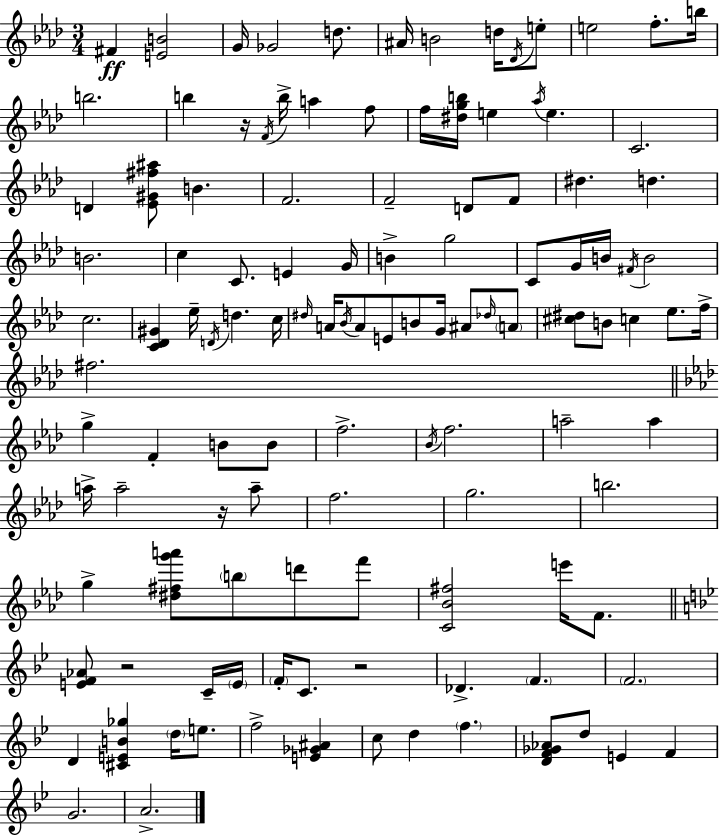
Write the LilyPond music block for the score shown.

{
  \clef treble
  \numericTimeSignature
  \time 3/4
  \key f \minor
  fis'4\ff <e' b'>2 | g'16 ges'2 d''8. | ais'16 b'2 d''16 \acciaccatura { des'16 } e''8-. | e''2 f''8.-. b''16 | \break b''2. | b''4 r16 \acciaccatura { f'16 } b''16-> a''4 f''8 | f''16 <dis'' g'' b''>16 e''4 \acciaccatura { aes''16 } e''4. | c'2. | \break d'4 <ees' gis' fis'' ais''>8 b'4. | f'2. | f'2-- d'8 f'8 | dis''4. d''4. | \break b'2. | c''4 c'8. e'4 g'16 | b'4-> g''2 | c'8 g'16 b'16 \acciaccatura { fis'16 } b'2 | \break c''2. | <c' des' gis'>4 ees''16-- \acciaccatura { d'16 } d''4. c''16 | \grace { dis''16 } a'16 \acciaccatura { bes'16 } a'8 e'8 b'8 g'16 ais'8 \grace { des''16 } \parenthesize a'8 | <cis'' dis''>8 b'8 c''4 ees''8. f''16-> | \break fis''2. | \bar "||" \break \key aes \major g''4-> f'4-. b'8 b'8 | f''2.-> | \acciaccatura { bes'16 } f''2. | a''2-- a''4 | \break a''16-> a''2-- r16 a''8-- | f''2. | g''2. | b''2. | \break g''4-> <dis'' fis'' g''' a'''>8 \parenthesize b''8 d'''8 f'''8 | <c' bes' fis''>2 e'''16 f'8. | \bar "||" \break \key bes \major <e' f' aes'>8 r2 c'16-- \parenthesize e'16 | \parenthesize f'16-. c'8. r2 | des'4.-> \parenthesize f'4. | \parenthesize f'2. | \break d'4 <cis' e' b' ges''>4 \parenthesize d''16 e''8. | f''2-> <e' ges' ais'>4 | c''8 d''4 \parenthesize f''4. | <d' f' ges' aes'>8 d''8 e'4 f'4 | \break g'2. | a'2.-> | \bar "|."
}